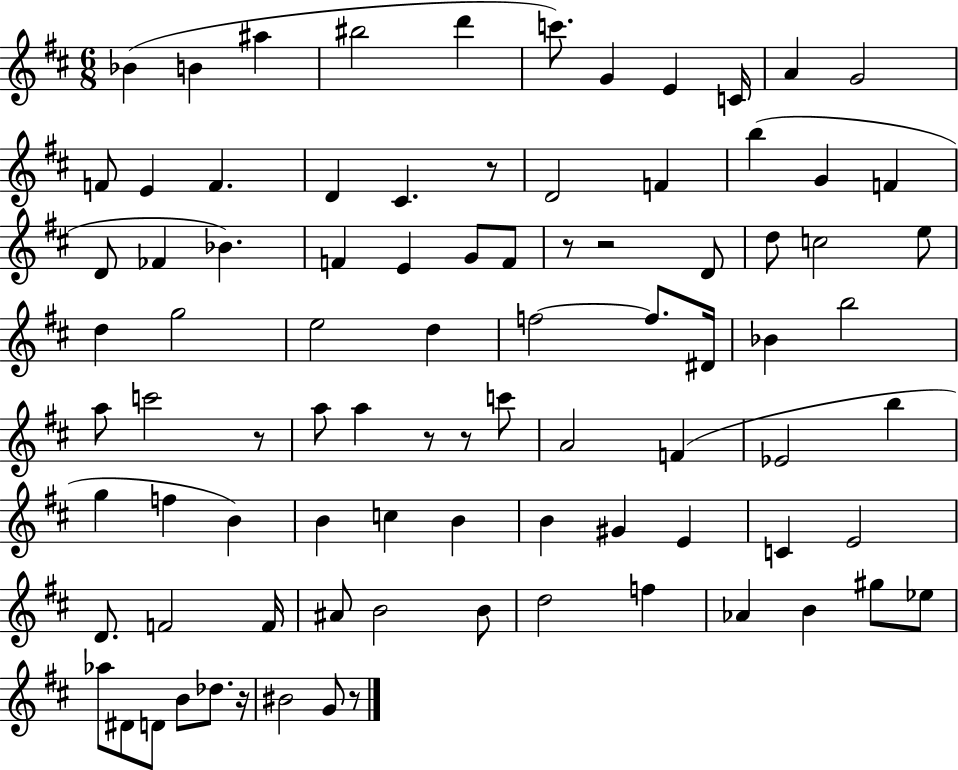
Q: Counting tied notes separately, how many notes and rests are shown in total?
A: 88